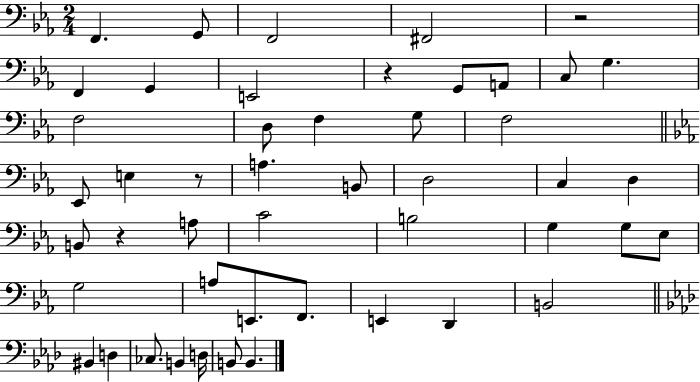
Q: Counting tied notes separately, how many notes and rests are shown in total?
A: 48